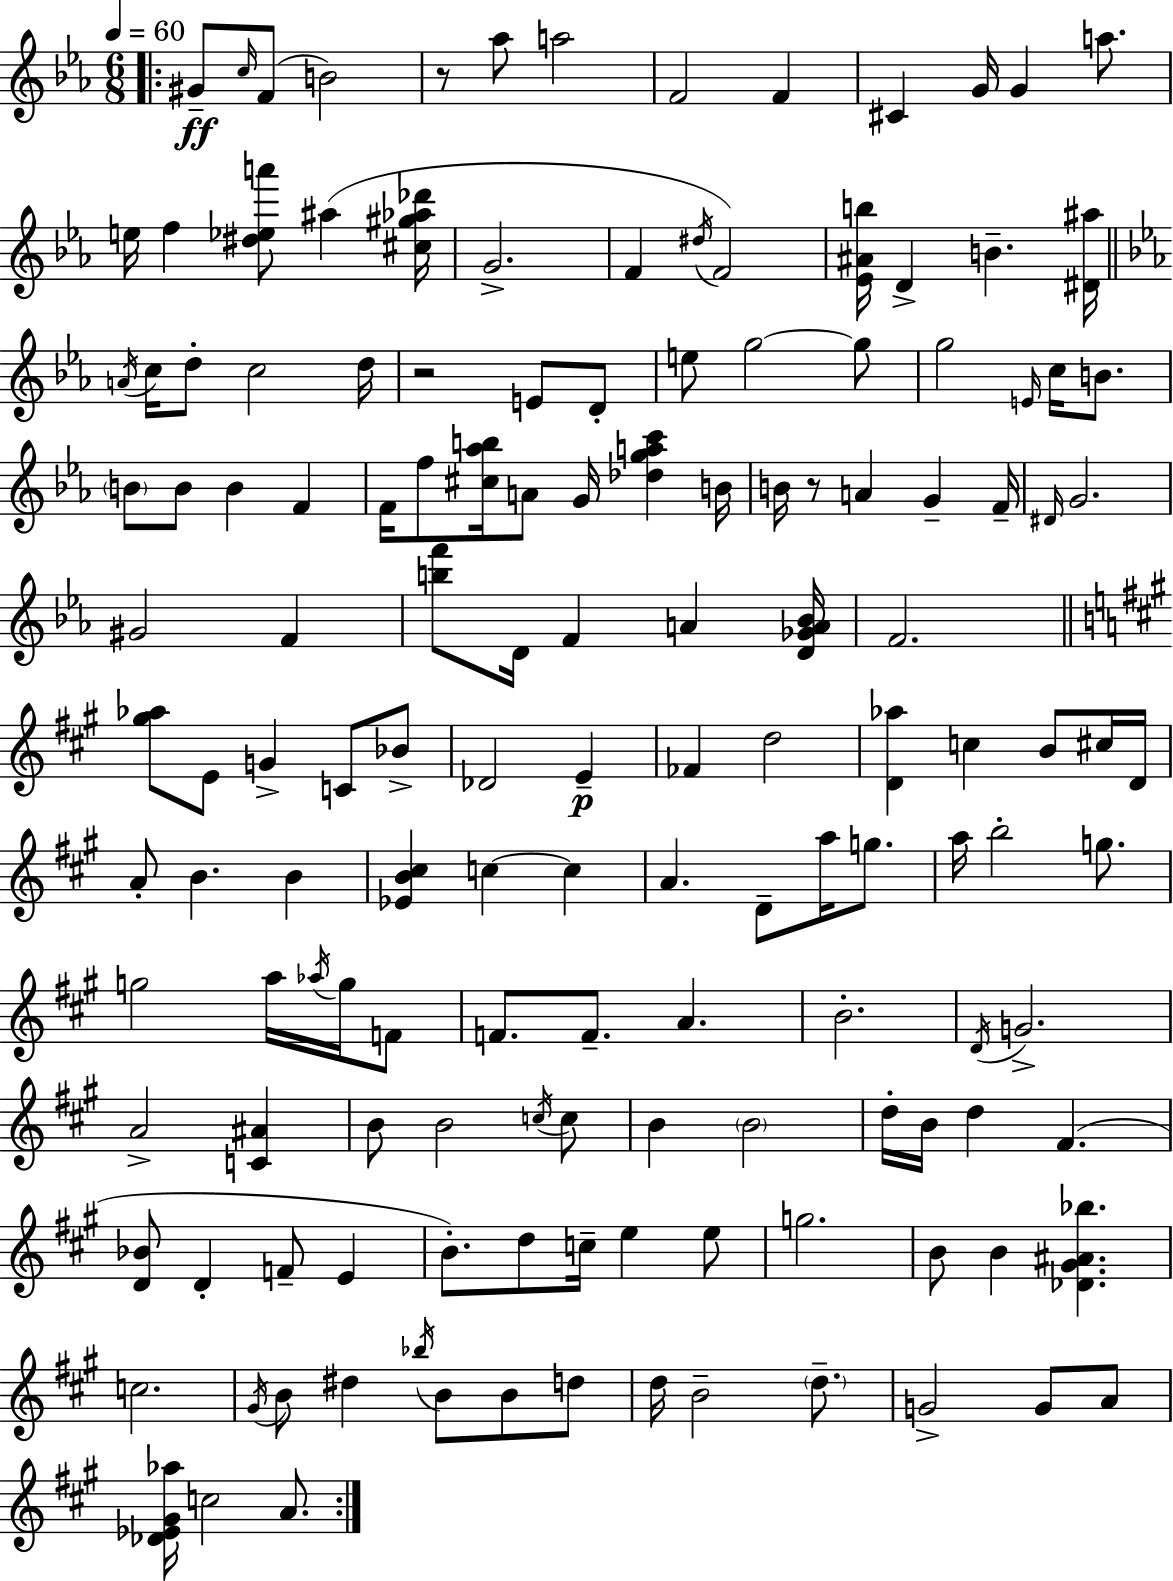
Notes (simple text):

G#4/e {C5/s} F4/e B4/h R/e Ab5/e A5/h F4/h F4/q C#4/q G4/s G4/q A5/e. E5/s F5/q [D#5,Eb5,A6]/e A#5/q [C#5,G#5,Ab5,Db6]/s G4/h. F4/q {D#5/s} F4/h [Eb4,A#4,B5]/s D4/q B4/q. [D#4,A#5]/s {A4/s} C5/s D5/e C5/h D5/s R/h E4/e D4/e E5/e G5/h G5/e G5/h {E4/s} C5/s B4/e. B4/e B4/e B4/q F4/q F4/s F5/e [C#5,Ab5,B5]/s A4/e G4/s [Db5,G5,A5,C6]/q B4/s B4/s R/e A4/q G4/q F4/s {D#4/s} G4/h. G#4/h F4/q [B5,F6]/e D4/s F4/q A4/q [D4,Gb4,A4,Bb4]/s F4/h. [G#5,Ab5]/e E4/e G4/q C4/e Bb4/e Db4/h E4/q Fb4/q D5/h [D4,Ab5]/q C5/q B4/e C#5/s D4/s A4/e B4/q. B4/q [Eb4,B4,C#5]/q C5/q C5/q A4/q. D4/e A5/s G5/e. A5/s B5/h G5/e. G5/h A5/s {Ab5/s} G5/s F4/e F4/e. F4/e. A4/q. B4/h. {D4/s} G4/h. A4/h [C4,A#4]/q B4/e B4/h {C5/s} C5/e B4/q B4/h D5/s B4/s D5/q F#4/q. [D4,Bb4]/e D4/q F4/e E4/q B4/e. D5/e C5/s E5/q E5/e G5/h. B4/e B4/q [Db4,G#4,A#4,Bb5]/q. C5/h. {G#4/s} B4/e D#5/q {Bb5/s} B4/e B4/e D5/e D5/s B4/h D5/e. G4/h G4/e A4/e [Db4,Eb4,G#4,Ab5]/s C5/h A4/e.